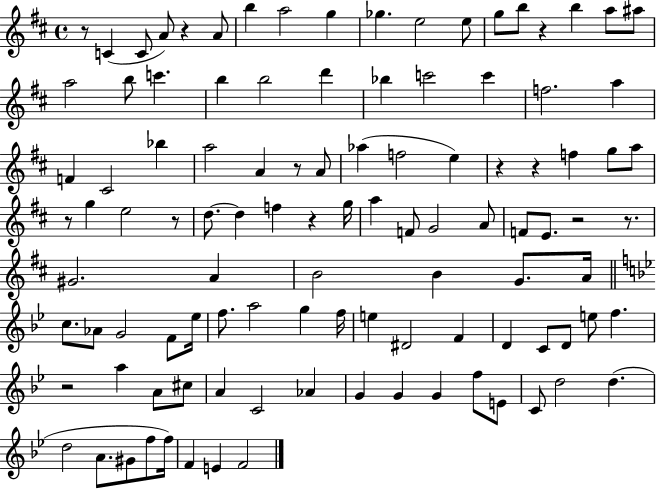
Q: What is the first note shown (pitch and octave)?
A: C4